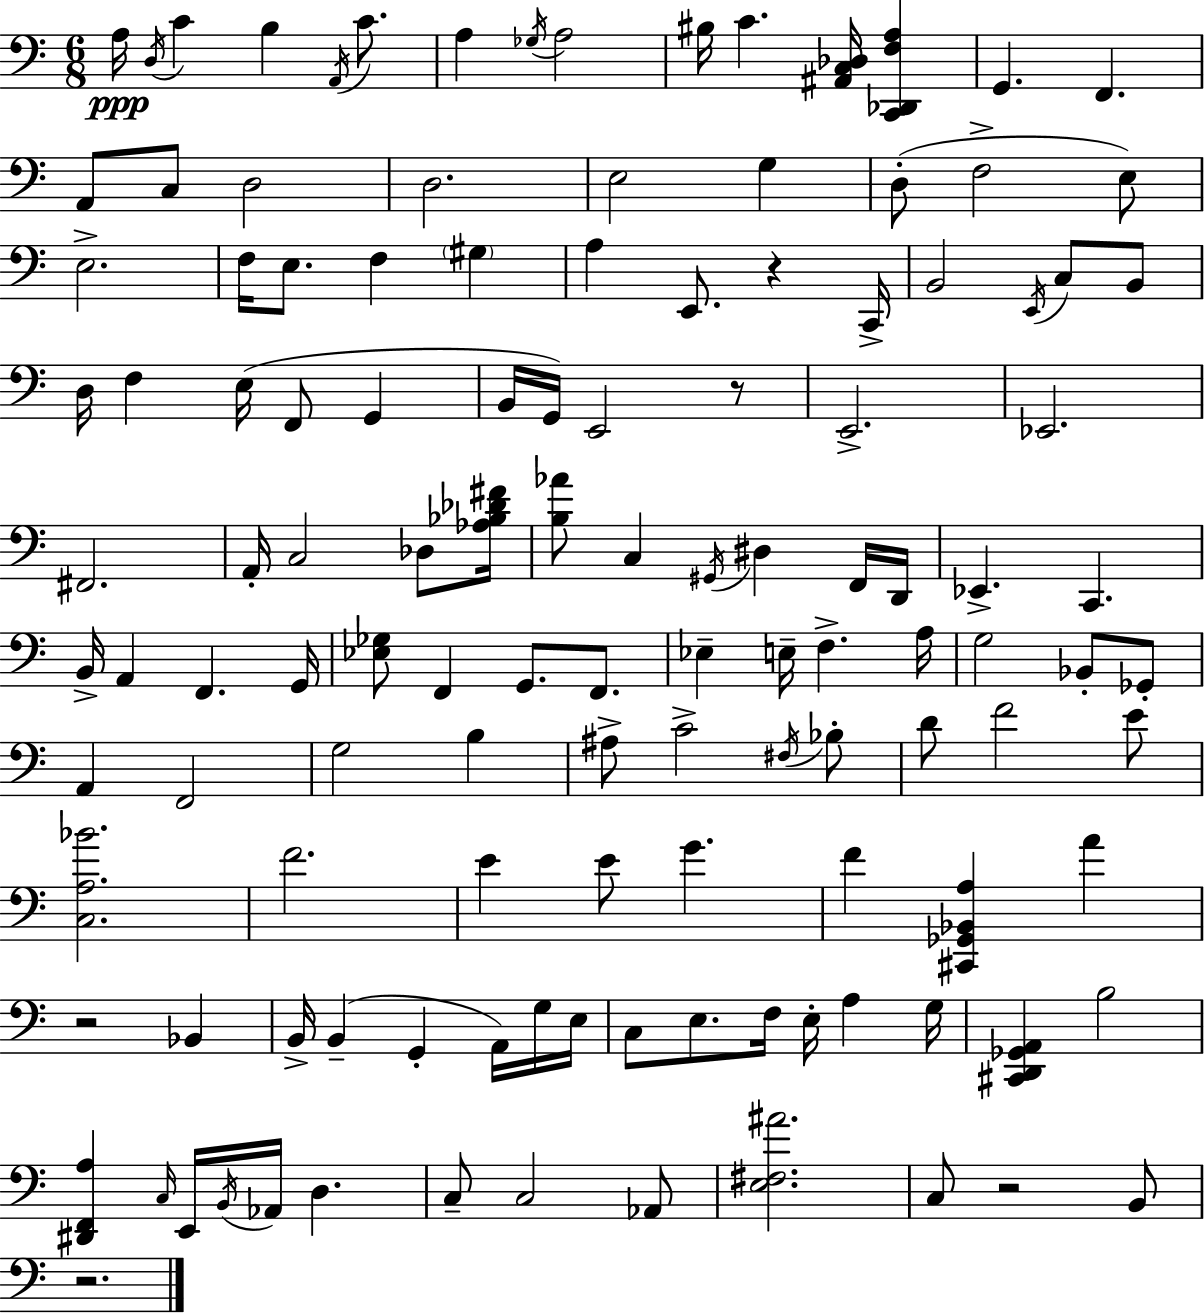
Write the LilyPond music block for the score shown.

{
  \clef bass
  \numericTimeSignature
  \time 6/8
  \key c \major
  a16\ppp \acciaccatura { d16 } c'4 b4 \acciaccatura { a,16 } c'8. | a4 \acciaccatura { ges16 } a2 | bis16 c'4. <ais, c des>16 <c, des, f a>4 | g,4. f,4. | \break a,8 c8 d2 | d2. | e2 g4 | d8-.( f2-> e8) | \break e2.-> | f16 e8. f4 \parenthesize gis4 | a4 e,8. r4 c,16-> | b,2 \acciaccatura { e,16 } c8 b,8 | \break d16 f4 e16( f,8 g,4 | b,16 g,16) e,2 r8 | e,2.-> | ees,2. | \break fis,2. | a,16-. c2 des8 <aes bes des' fis'>16 | <b aes'>8 c4 \acciaccatura { gis,16 } dis4 f,16 d,16 | ees,4.-> c,4. | \break b,16-> a,4 f,4. g,16 | <ees ges>8 f,4 g,8. f,8. | ees4-- e16-- f4.-> a16 | g2 bes,8-. ges,8-. | \break a,4 f,2 | g2 b4 | ais8-> c'2-> \acciaccatura { fis16 } bes8-. | d'8 f'2 e'8 | \break <c a bes'>2. | f'2. | e'4 e'8 g'4. | f'4 <cis, ges, bes, a>4 a'4 | \break r2 bes,4 | b,16-> b,4--( g,4-. a,16) g16 e16 | c8 e8. f16 e16-. a4 g16 | <cis, d, ges, a,>4 b2 | \break <dis, f, a>4 \grace { c16 } e,16 \acciaccatura { b,16 } aes,16 d4. | c8-- c2 aes,8 | <e fis ais'>2. | c8 r2 b,8 | \break r2. | \bar "|."
}